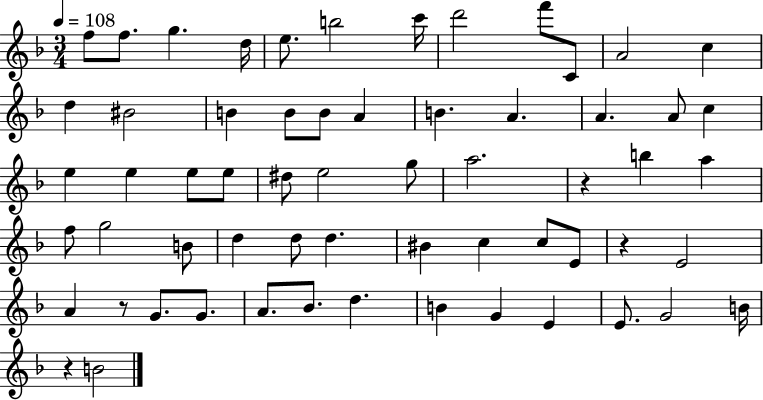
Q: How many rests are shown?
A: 4